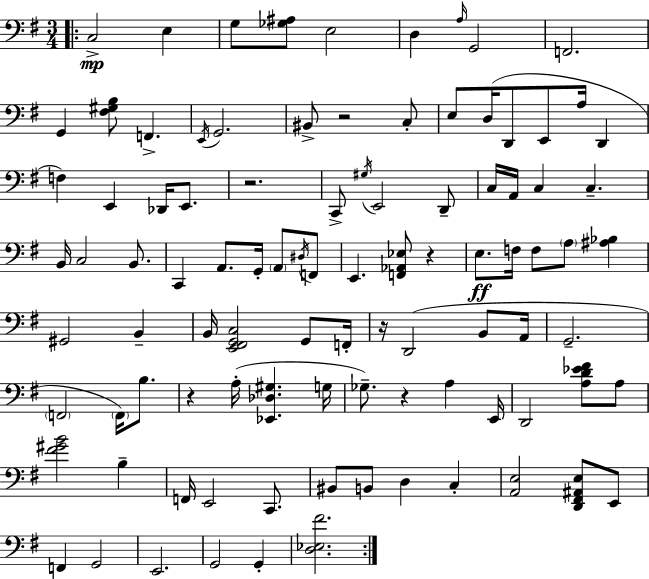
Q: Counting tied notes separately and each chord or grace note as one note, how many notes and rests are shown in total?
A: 96